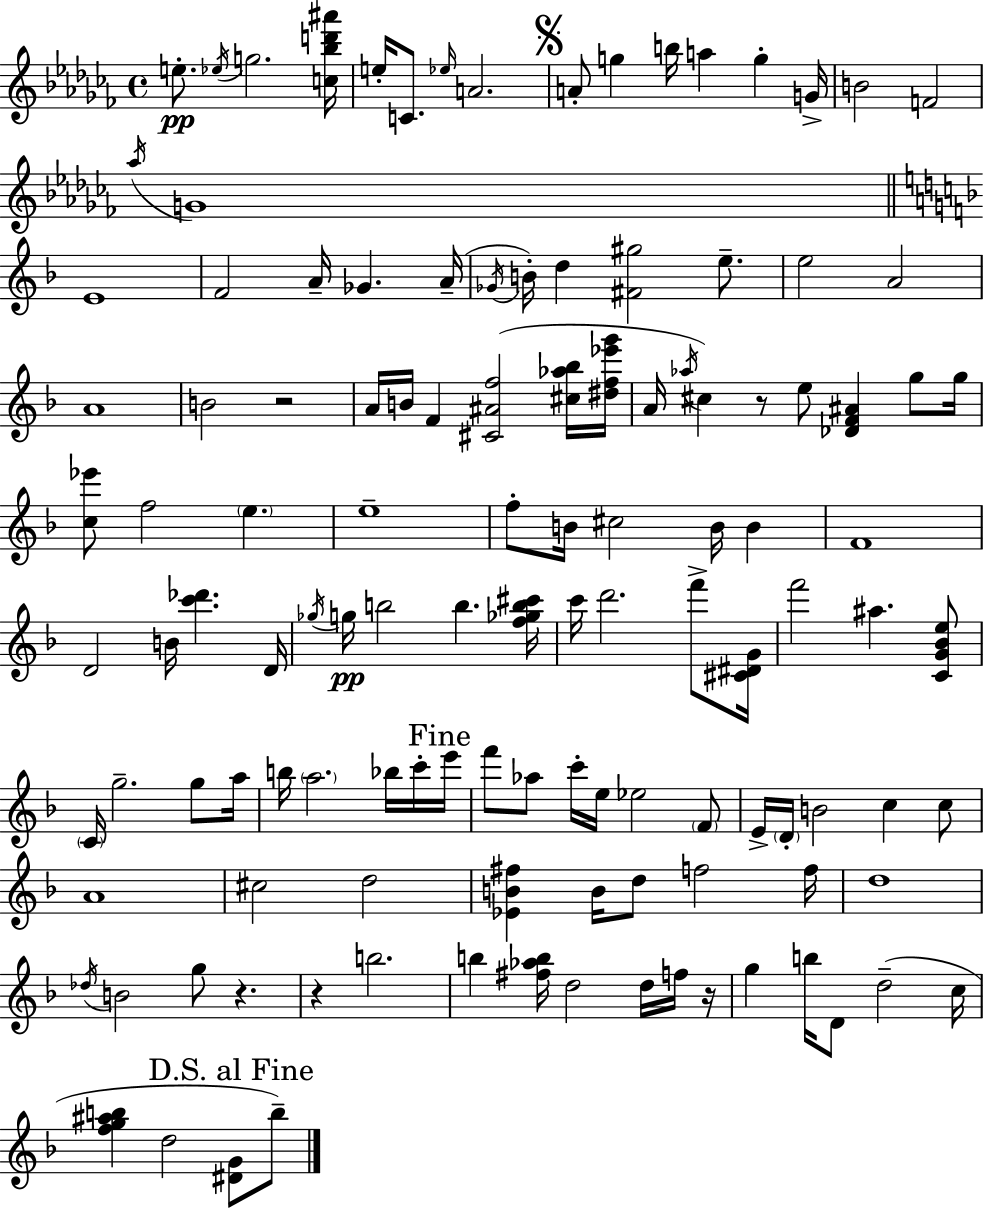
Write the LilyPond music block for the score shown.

{
  \clef treble
  \time 4/4
  \defaultTimeSignature
  \key aes \minor
  e''8.-.\pp \acciaccatura { ees''16 } g''2. <c'' bes'' d''' ais'''>16 | e''16-. c'8. \grace { ees''16 } a'2. | \mark \markup { \musicglyph "scripts.segno" } a'8-. g''4 b''16 a''4 g''4-. g'16-> | b'2 f'2 | \break \acciaccatura { aes''16 } g'1 | \bar "||" \break \key d \minor e'1 | f'2 a'16-- ges'4. a'16--( | \acciaccatura { ges'16 } b'16-.) d''4 <fis' gis''>2 e''8.-- | e''2 a'2 | \break a'1 | b'2 r2 | a'16 b'16 f'4 <cis' ais' f''>2( <cis'' aes'' bes''>16 <dis'' f'' ees''' g'''>16 | a'16 \acciaccatura { aes''16 }) cis''4 r8 e''8 <des' f' ais'>4 g''8 g''16 | \break <c'' ees'''>8 f''2 \parenthesize e''4. | e''1-- | f''8-. b'16 cis''2 b'16 b'4 | f'1 | \break d'2 b'16 <c''' des'''>4. d'16 | \acciaccatura { ges''16 }\pp g''16 b''2 b''4. <f'' ges'' b'' cis'''>16 | c'''16 d'''2. f'''8-> <cis' dis' g'>16 | f'''2 ais''4. <c' g' bes' e''>8 | \break \parenthesize c'16 g''2.-- g''8 a''16 | b''16 \parenthesize a''2. bes''16 c'''16-. e'''16 | \once \override Score.RehearsalMark.break-visibility = #begin-of-line-invisible \once \override Score.RehearsalMark.self-alignment-X = #RIGHT \mark "Fine" f'''8 aes''8 c'''16-. e''16 ees''2 \parenthesize f'8 | e'16-> \parenthesize d'16-. b'2 c''4 c''8 | \break a'1 | cis''2 d''2 | <ees' b' fis''>4 b'16 d''8 f''2 f''16 | d''1 | \break \acciaccatura { des''16 } b'2 g''8 r4. | r4 b''2. | b''4 <fis'' aes'' b''>16 d''2 d''16 f''16 r16 | g''4 b''16 d'8 d''2--( c''16 | \break <f'' g'' ais'' b''>4 d''2 <dis' g'>8 b''8--) | \once \override Score.RehearsalMark.break-visibility = #begin-of-line-invisible \once \override Score.RehearsalMark.self-alignment-X = #RIGHT \mark "D.S. al Fine" \bar "|."
}